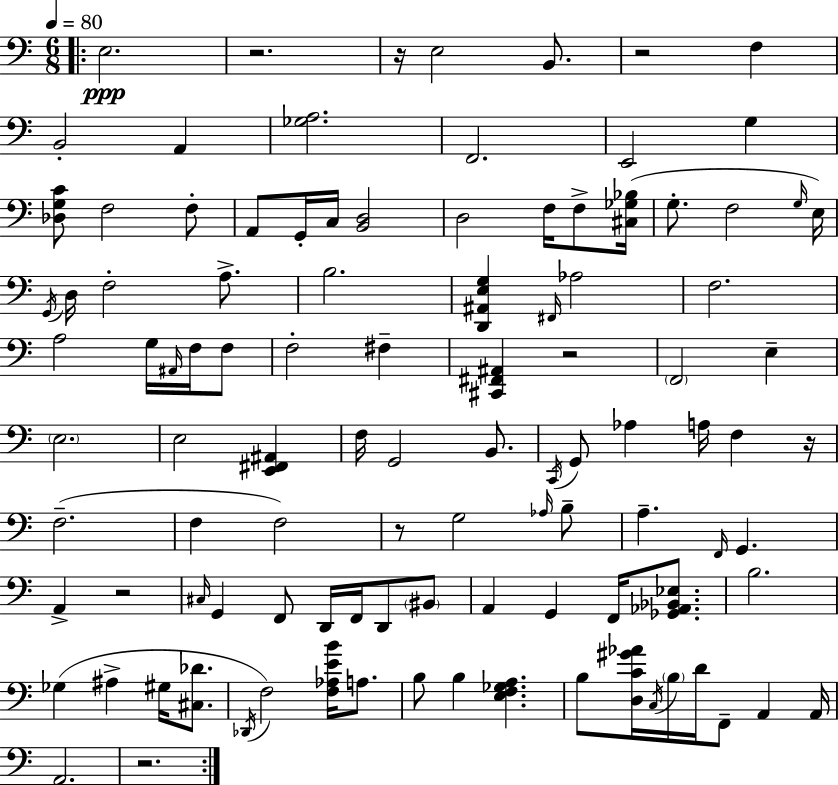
X:1
T:
M:6/8
L:1/8
Q:1/4=80
K:Am clef=bass
|: !ppp!E,6 | z6 | z/2 E,4 B,,3/2 | z4 F,2 |
.B,,4 A,,2 | [_G,A,]6 | F,,6 | E,,4 G,2 |
[_D,G,C] F,4 .F, | A,, .G,,/2 C,/2 [B,,D,]4 | D,4 F,/2 !accent!F, ([^C,_G,_B,]/2 | .G,3/2 F,4 {G,/2} E,/2) |
{/G,,/2} D,/2 .F,4 !accent!A,3/2 | B,6 | [D,,^A,,E,G,]2 {^F,,/2} _A,4 | F,6 |
A,4 G,/2 {^A,,/2} F,/2 F, | .F,4 !tenuto!^F,2 | [^C,,^F,,^A,,]2 z4 | F,,4 !tenuto!E,2 |
E,6 | E,4 [E,,^F,,^A,,]2 | F,/2 G,,4 B,,3/2 | {/C,,/2} G,, _A,2 =A,/2 F,2 z/2 |
(!tenuto!F,6 | F,2 F,4) | z G,4 {_A,/2} !tenuto!B, | !tenuto!A,3 {F,,/2} G,,3 |
!accent!A,,2 z4 | {^C,/2} G,,2 F,, D,,/2 F,,/2 D,, ^B,, | A,,2 G,,2 F,,/2 [_G,,_A,,_B,,_E,]3/2 | B,6 |
(_G,2 !accent!^A,2 ^G,/2 [^C,_D]3/2 | {/_D,,/2} F,4) [F,_A,EB]/2 =A,3/2 | B, B,2 [E,F,_G,A,]3 | B, [D,C^G_A]/2 {/C,/2} B,/2 D/2 !tenuto!F,, =A,,2 =A,,/2 |
A,,6 | z6 :|